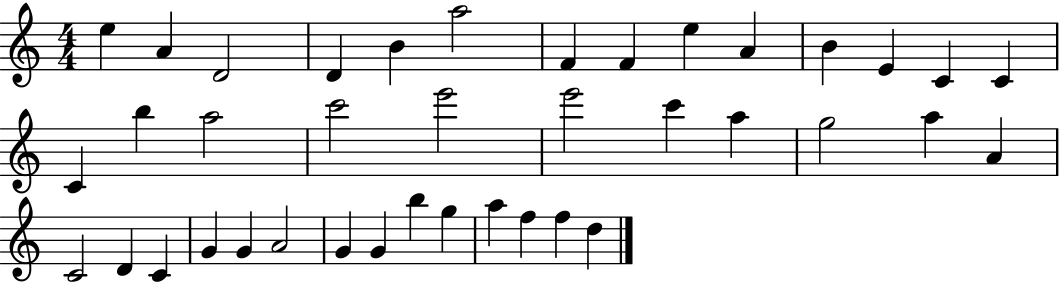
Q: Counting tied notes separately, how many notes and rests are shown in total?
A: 39